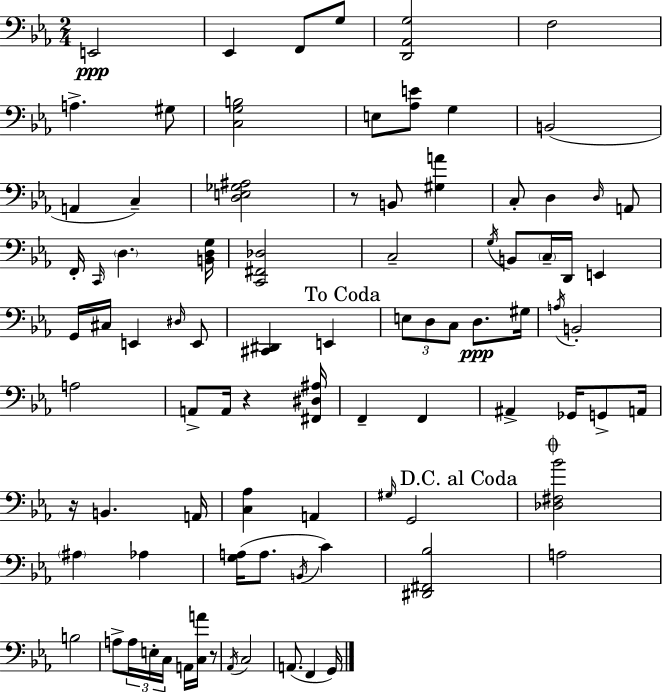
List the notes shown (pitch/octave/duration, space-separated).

E2/h Eb2/q F2/e G3/e [D2,Ab2,G3]/h F3/h A3/q. G#3/e [C3,G3,B3]/h E3/e [Ab3,E4]/e G3/q B2/h A2/q C3/q [D3,E3,Gb3,A#3]/h R/e B2/e [G#3,A4]/q C3/e D3/q {D3/s} A2/e F2/s {C2/s} D3/q. [B2,D3,G3]/s [C2,F#2,Db3]/h C3/h {G3/s} B2/e C3/s D2/s E2/q G2/s C#3/s E2/q {D#3/s} E2/e [C#2,D#2]/q E2/q 3(E3/e D3/e C3/e) D3/e. G#3/s {A3/s} B2/h A3/h A2/e A2/s R/q [F#2,D#3,A#3]/s F2/q F2/q A#2/q Gb2/s G2/e A2/s R/s B2/q. A2/s [C3,Ab3]/q A2/q {G#3/s} G2/h [Db3,F#3,Bb4]/h A#3/q Ab3/q [G3,A3]/s A3/e. {B2/s} C4/q [D#2,F#2,Bb3]/h A3/h B3/h A3/e 3(A3/s E3/s C3/s) A2/s [C3,A4]/s R/e {Ab2/s} C3/h A2/e. F2/q G2/s